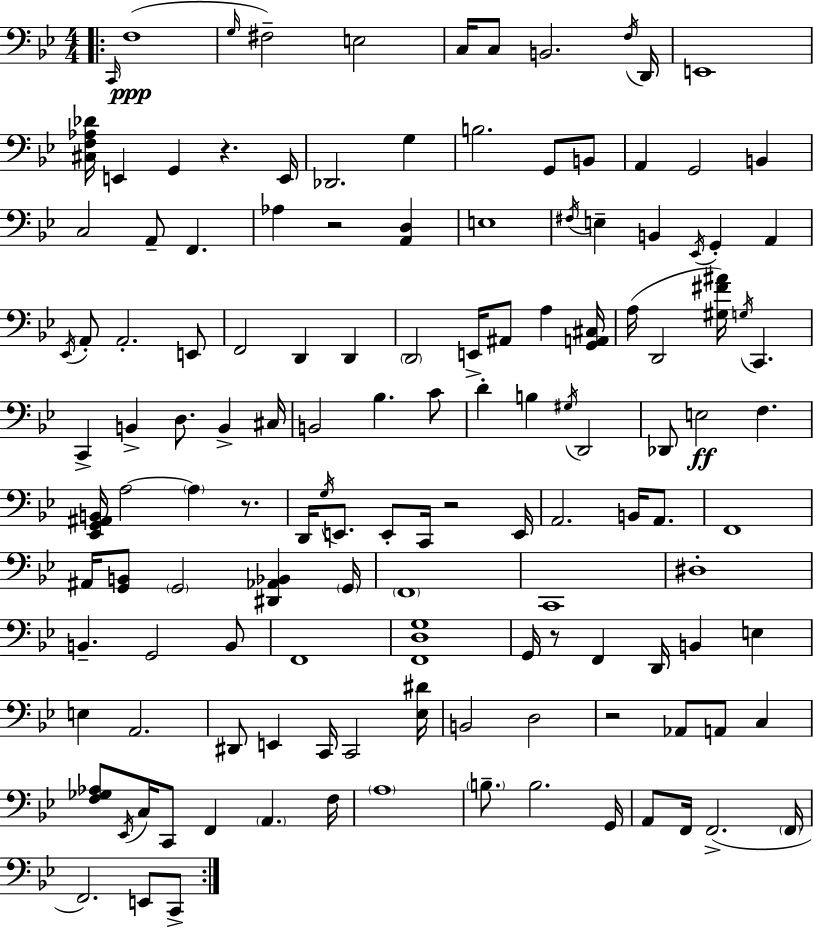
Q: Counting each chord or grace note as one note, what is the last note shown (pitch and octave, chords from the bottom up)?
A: C2